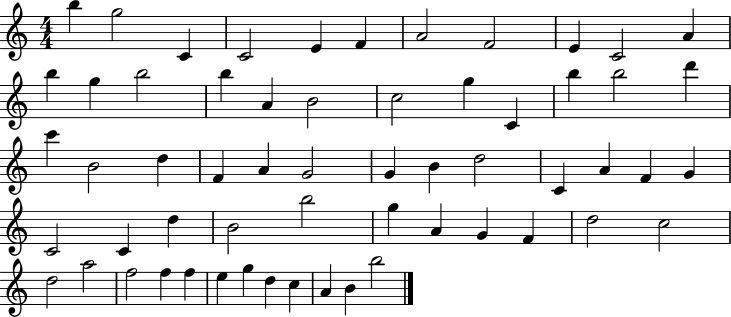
{
  \clef treble
  \numericTimeSignature
  \time 4/4
  \key c \major
  b''4 g''2 c'4 | c'2 e'4 f'4 | a'2 f'2 | e'4 c'2 a'4 | \break b''4 g''4 b''2 | b''4 a'4 b'2 | c''2 g''4 c'4 | b''4 b''2 d'''4 | \break c'''4 b'2 d''4 | f'4 a'4 g'2 | g'4 b'4 d''2 | c'4 a'4 f'4 g'4 | \break c'2 c'4 d''4 | b'2 b''2 | g''4 a'4 g'4 f'4 | d''2 c''2 | \break d''2 a''2 | f''2 f''4 f''4 | e''4 g''4 d''4 c''4 | a'4 b'4 b''2 | \break \bar "|."
}